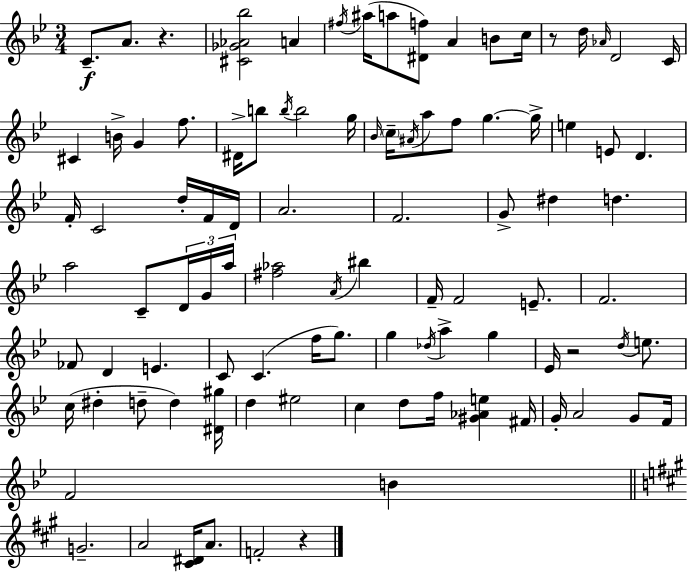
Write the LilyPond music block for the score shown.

{
  \clef treble
  \numericTimeSignature
  \time 3/4
  \key bes \major
  c'8.--\f a'8. r4. | <cis' ges' aes' bes''>2 a'4 | \acciaccatura { fis''16 } ais''16( a''8 <dis' f''>8) a'4 b'8 c''16 | r8 d''16 \grace { aes'16 } d'2 c'16 | \break cis'4 b'16-> g'4 f''8. | dis'16-> b''8 \acciaccatura { b''16 } b''2 g''16 | \grace { bes'16 } \parenthesize c''16-- \acciaccatura { ais'16 } a''8 f''8 g''4.~ g''16-> | e''4 e'8 d'4. | \break f'16-. c'2 d''16-. f'16 d'16 | a'2. | f'2. | g'8-> dis''4 d''4. | \break a''2 c'8-- \tuplet 3/2 { d'16 g'16 a''16 } | <fis'' aes''>2 \acciaccatura { a'16 } bis''4 | f'16-- f'2 e'8.-- | f'2. | \break fes'8 d'4 e'4. | c'8 c'4.( f''16 g''8.) | g''4 \acciaccatura { des''16 } a''4-> g''4 | ees'16 r2 \acciaccatura { d''16 } e''8. | \break c''16( dis''4-. d''8-- d''4) <dis' gis''>16 | d''4 eis''2 | c''4 d''8 f''16 <gis' aes' e''>4 fis'16 | g'16-. a'2 g'8 f'16 | \break f'2 b'4 | \bar "||" \break \key a \major g'2.-- | a'2 <cis' dis'>16 a'8. | f'2-. r4 | \bar "|."
}